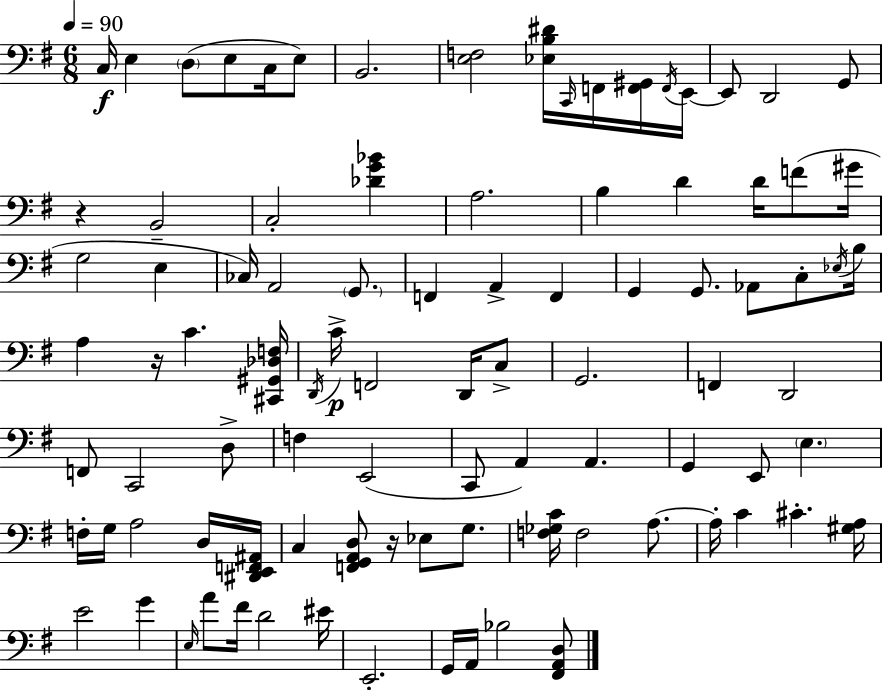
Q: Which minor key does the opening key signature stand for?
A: E minor